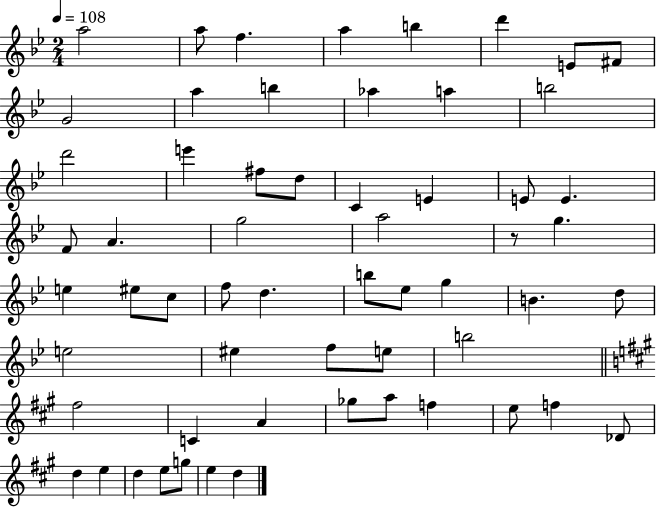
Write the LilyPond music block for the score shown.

{
  \clef treble
  \numericTimeSignature
  \time 2/4
  \key bes \major
  \tempo 4 = 108
  a''2 | a''8 f''4. | a''4 b''4 | d'''4 e'8 fis'8 | \break g'2 | a''4 b''4 | aes''4 a''4 | b''2 | \break d'''2 | e'''4 fis''8 d''8 | c'4 e'4 | e'8 e'4. | \break f'8 a'4. | g''2 | a''2 | r8 g''4. | \break e''4 eis''8 c''8 | f''8 d''4. | b''8 ees''8 g''4 | b'4. d''8 | \break e''2 | eis''4 f''8 e''8 | b''2 | \bar "||" \break \key a \major fis''2 | c'4 a'4 | ges''8 a''8 f''4 | e''8 f''4 des'8 | \break d''4 e''4 | d''4 e''8 g''8 | e''4 d''4 | \bar "|."
}